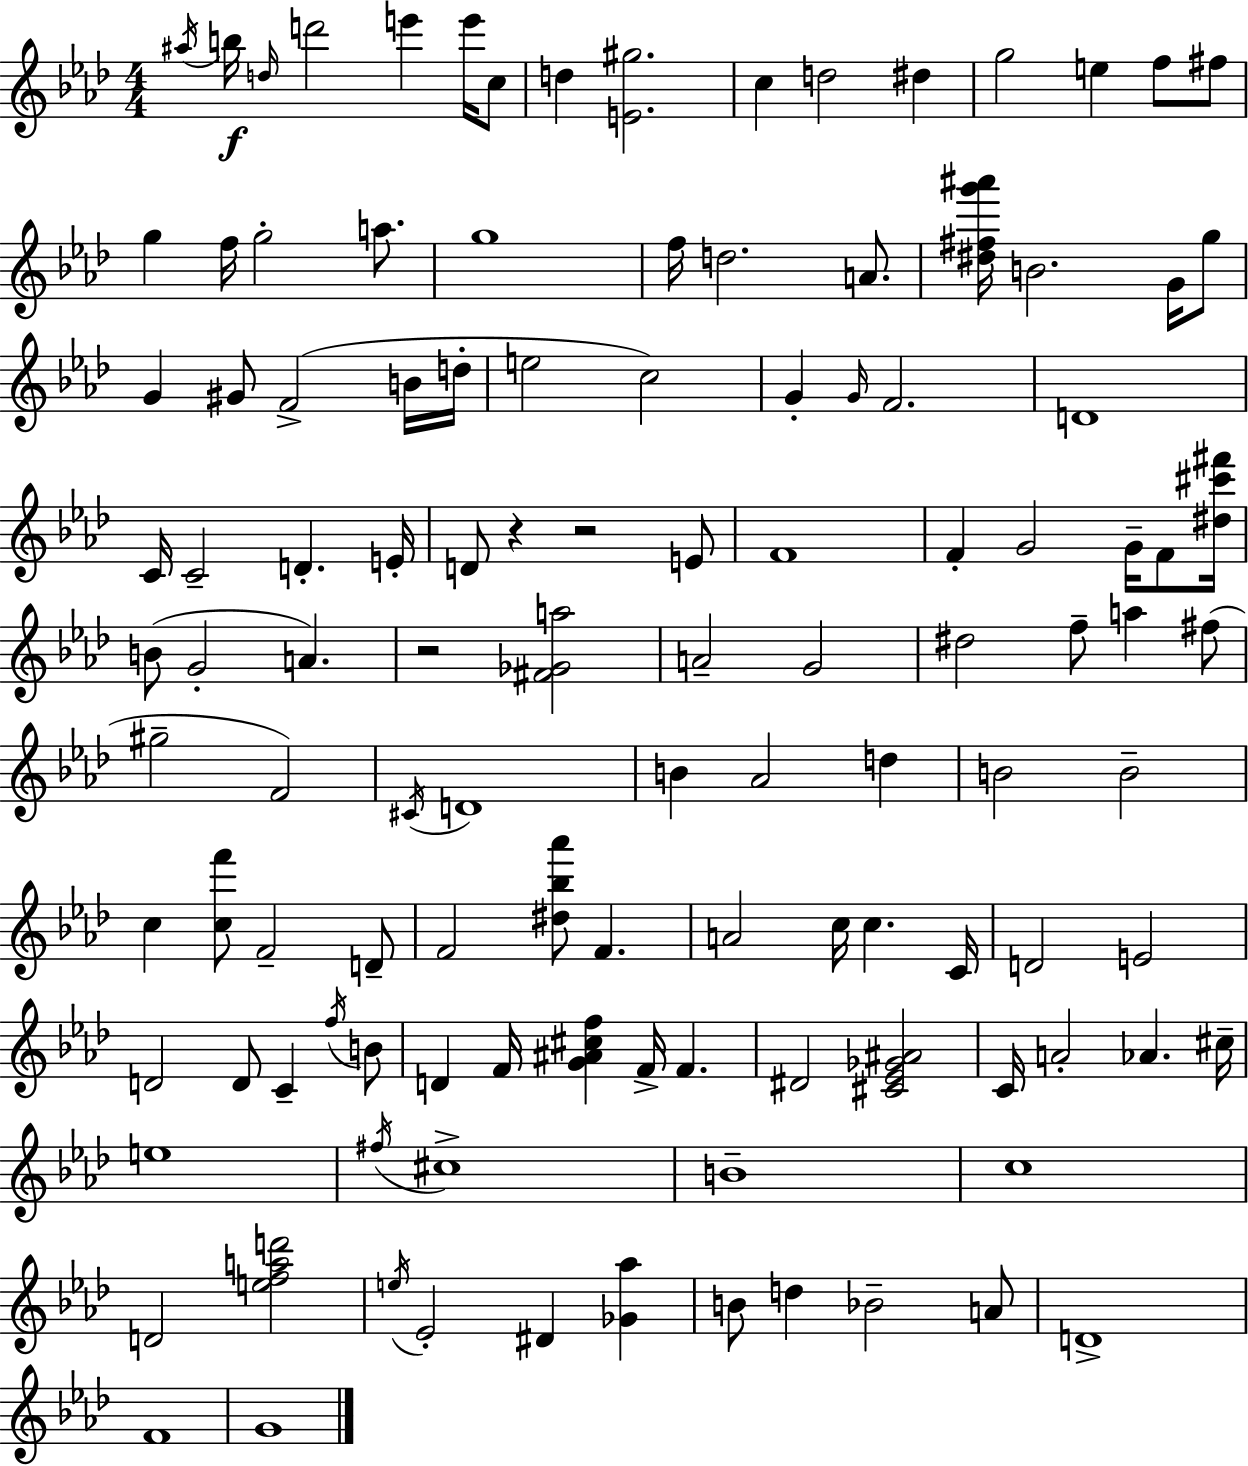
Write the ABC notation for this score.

X:1
T:
M:4/4
L:1/8
K:Fm
{/^a/2} !f!=b/2 {=d/2} =d'4 =e'2 =e'/2 c | =d2 [=E^g]6 | c2 =d4 ^d2 | g4 =e2 f ^f |
g2 f/2 .g4 =a3/2 | g8 | f/2 =d6 =A3/2 | [^d^fg'^a']/2 =B6 G/2 g |
G2 ^G (!accent!F4 =B/2 .=d/2 | =e4 c4) | .G2 {G/2} F6 | =D8 |
C/2 !tenuto!C4 .=D3 .=E/2 | =D z2 z4 =E | F8 | .F2 G4 !tenuto!G/2 F [^d^c'^f']/2 |
(=B .G4 =A3) | z4 [^F_G=a]4 | !tenuto!=A4 G4 | ^d4 !tenuto!f =a2 (^f |
!tenuto!^g4 F4) | {/^C/2} =D8 | =B2 A4 =d2 | =B4 !tenuto!=B4 |
c2 [cf'] !tenuto!F4 !tenuto!=D | F4 [^dba'] F3 | =A4 c/2 c3 C/2 | =D4 =E4 |
=D4 =D !tenuto!C2 {/f/2} =B | =D2 F/2 [G^A^cf]2 !accent!F/2 F3 | ^D4 [^CE_G^A]4 | C/2 .=A4 _A3 !tenuto!^c/2 |
=e8 | {/^f/2} !accent!^c8 | !tenuto!=B8 | c8 |
=D4 [=ef=a=d']4 | {/=e/2} ._E4 ^D2 [_Ga]2 | =B =d2 !tenuto!_B4 =A | !accent!=D8 |
F8 | G8 |]